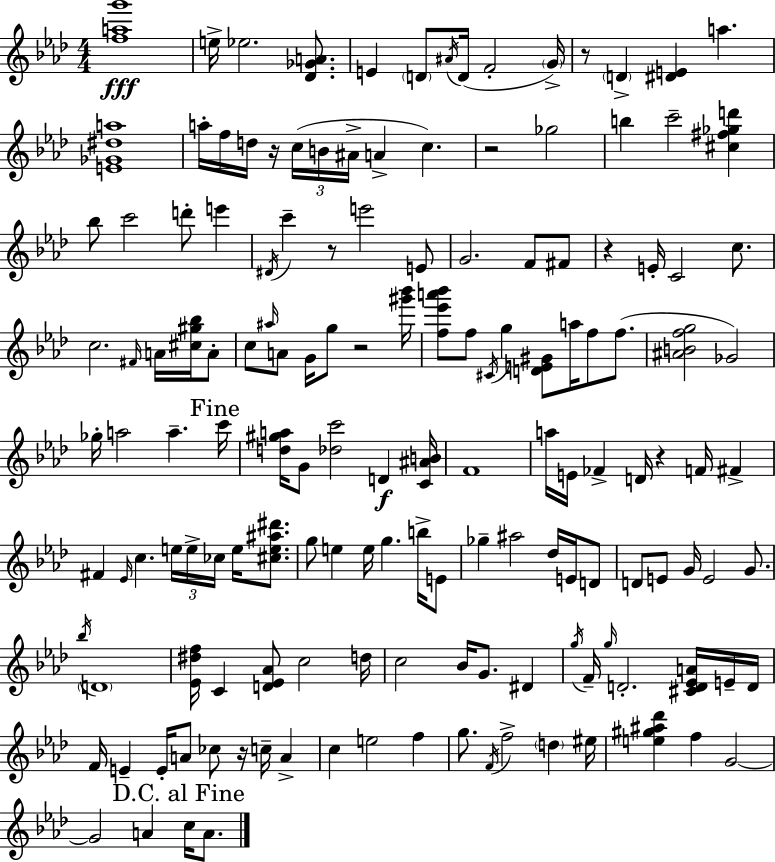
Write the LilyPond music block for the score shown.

{
  \clef treble
  \numericTimeSignature
  \time 4/4
  \key f \minor
  <f'' a'' g'''>1\fff | e''16-> ees''2. <des' ges' a'>8. | e'4 \parenthesize d'8 \acciaccatura { ais'16 }( d'16 f'2-. \parenthesize g'16->) | r8 \parenthesize d'4-> <dis' e'>4 a''4. | \break <e' ges' dis'' a''>1 | a''16-. f''16 d''16 r16 \tuplet 3/2 { c''16( b'16 ais'16-> } a'4-> c''4.) | r2 ges''2 | b''4 c'''2-- <cis'' fis'' ges'' d'''>4 | \break bes''8 c'''2 d'''8-. e'''4 | \acciaccatura { dis'16 } c'''4-- r8 e'''2 e'8 | g'2. f'8 fis'8 | r4 e'16-. c'2 c''8. | \break c''2. \grace { fis'16 } a'16 <cis'' gis'' bes''>16 a'8-. | c''8 \grace { ais''16 } a'8 g'16 g''8 r2 <gis''' bes'''>16 | <f'' ees''' a''' bes'''>8 f''8 \acciaccatura { cis'16 } g''4 <d' e' gis'>8 a''16 f''8 f''8.( | <ais' b' f'' g''>2 ges'2) | \break ges''16-. a''2 a''4.-- c'''16 | \once \override Score.RehearsalMark.break-visibility = #begin-of-line-invisible \once \override Score.RehearsalMark.self-alignment-X = #RIGHT \mark "Fine" <d'' gis'' a''>16 g'8 <des'' c'''>2 d'4\f <c' ais' b'>16 | f'1 | a''16 e'16 fes'4-> d'16 r4 f'16 fis'4-> | \break fis'4 \grace { ees'16 } c''4. \tuplet 3/2 { e''16 e''16-> ces''16 } e''16 <cis'' e'' ais'' dis'''>8. | g''8 e''4 e''16 g''4. b''16-> e'8 | ges''4-- ais''2 des''16 e'16 d'8 | d'8 e'8 g'16 e'2 g'8. | \break \acciaccatura { bes''16 } \parenthesize d'1 | <ees' dis'' f''>16 c'4 <d' ees' aes'>8 c''2 d''16 | c''2 bes'16 g'8. dis'4 | \acciaccatura { g''16 } f'16-- \grace { g''16 } d'2.-. <cis' d' ees' a'>16 e'16-- d'16 | \break f'16 e'4-- e'16-. a'8 ces''8 r16 c''16-- a'4-> | c''4 e''2 f''4 | g''8. \acciaccatura { f'16 } f''2-> \parenthesize d''4 eis''16 | <e'' gis'' ais'' des'''>4 f''4 g'2~ | \break g'2 a'4 c''16 a'8. | \once \override Score.RehearsalMark.break-visibility = #begin-of-line-invisible \once \override Score.RehearsalMark.self-alignment-X = #RIGHT \mark "D.C. al Fine" \bar "|."
}